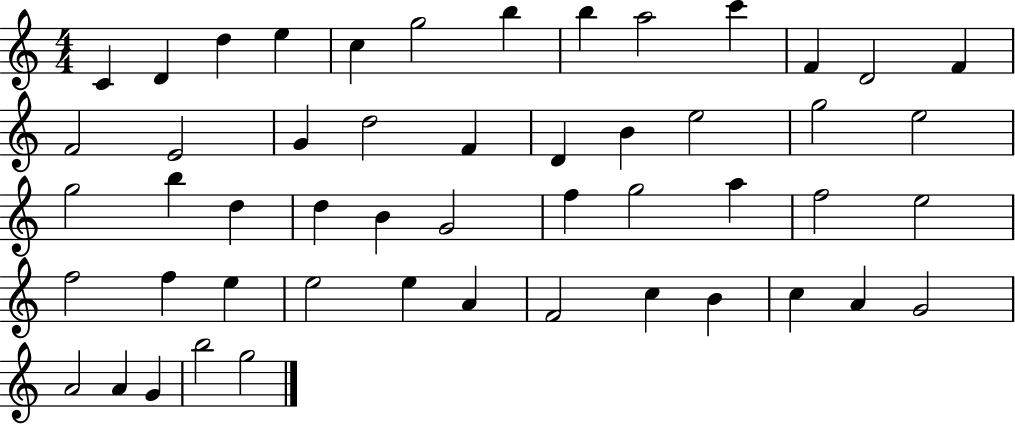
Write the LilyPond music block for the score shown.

{
  \clef treble
  \numericTimeSignature
  \time 4/4
  \key c \major
  c'4 d'4 d''4 e''4 | c''4 g''2 b''4 | b''4 a''2 c'''4 | f'4 d'2 f'4 | \break f'2 e'2 | g'4 d''2 f'4 | d'4 b'4 e''2 | g''2 e''2 | \break g''2 b''4 d''4 | d''4 b'4 g'2 | f''4 g''2 a''4 | f''2 e''2 | \break f''2 f''4 e''4 | e''2 e''4 a'4 | f'2 c''4 b'4 | c''4 a'4 g'2 | \break a'2 a'4 g'4 | b''2 g''2 | \bar "|."
}